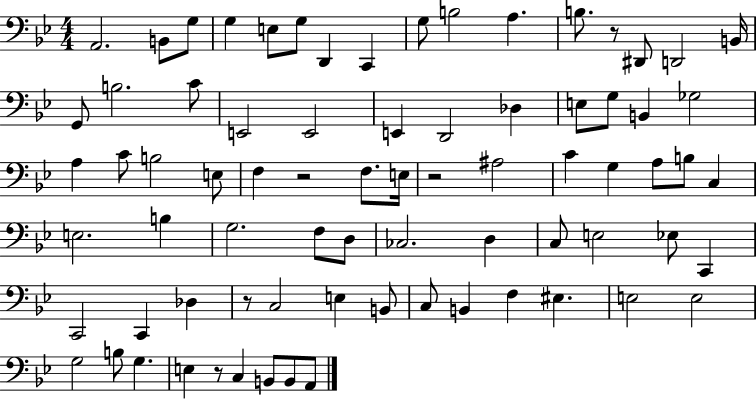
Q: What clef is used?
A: bass